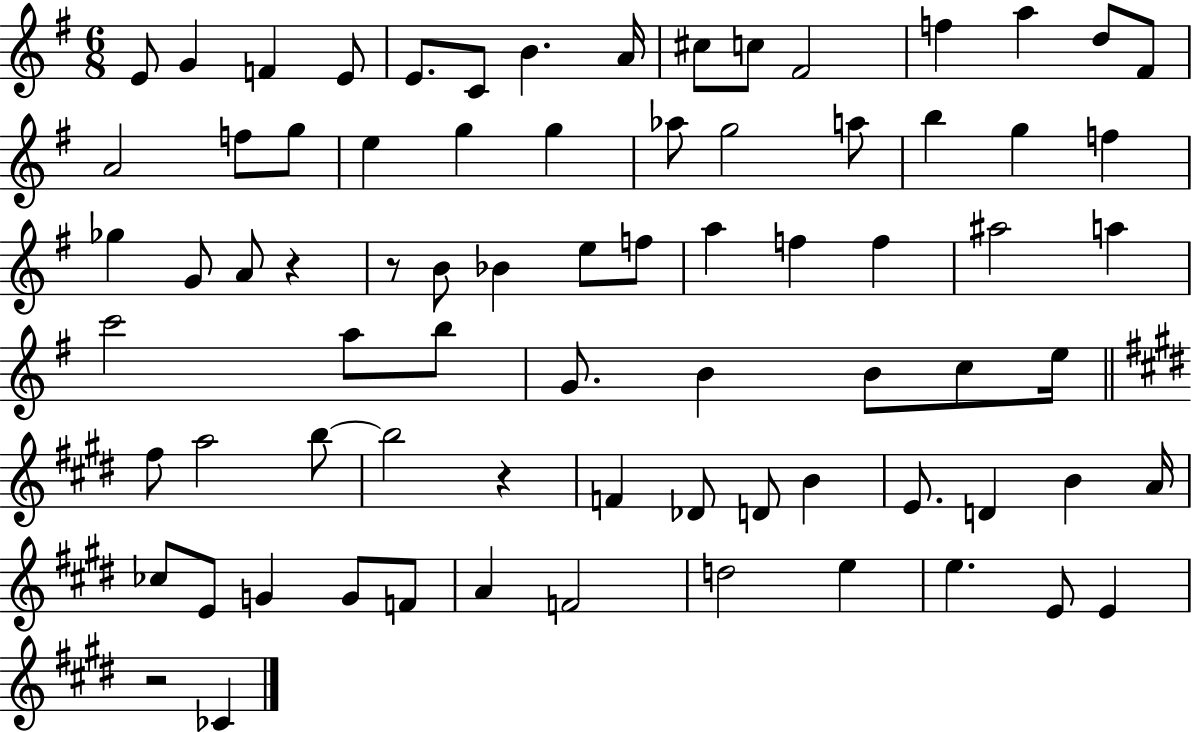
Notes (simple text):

E4/e G4/q F4/q E4/e E4/e. C4/e B4/q. A4/s C#5/e C5/e F#4/h F5/q A5/q D5/e F#4/e A4/h F5/e G5/e E5/q G5/q G5/q Ab5/e G5/h A5/e B5/q G5/q F5/q Gb5/q G4/e A4/e R/q R/e B4/e Bb4/q E5/e F5/e A5/q F5/q F5/q A#5/h A5/q C6/h A5/e B5/e G4/e. B4/q B4/e C5/e E5/s F#5/e A5/h B5/e B5/h R/q F4/q Db4/e D4/e B4/q E4/e. D4/q B4/q A4/s Cb5/e E4/e G4/q G4/e F4/e A4/q F4/h D5/h E5/q E5/q. E4/e E4/q R/h Cb4/q